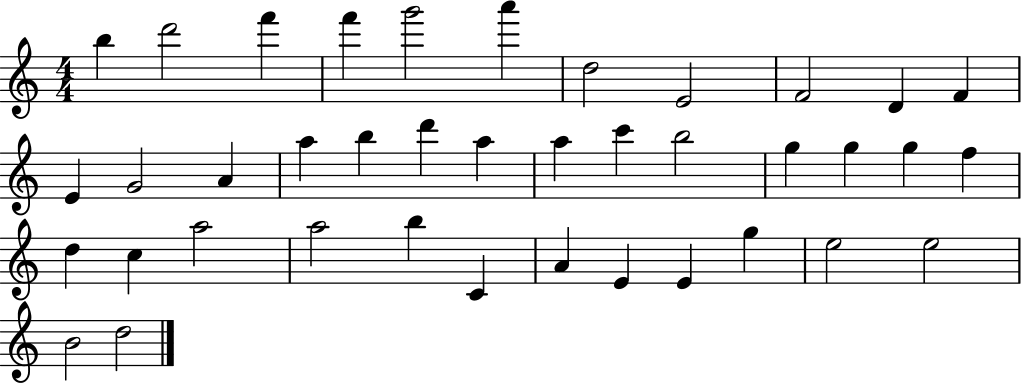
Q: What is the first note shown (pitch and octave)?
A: B5